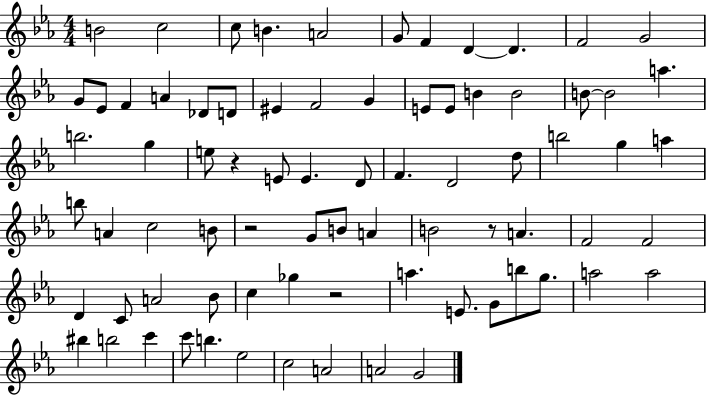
X:1
T:
M:4/4
L:1/8
K:Eb
=B4 c4 | c =B3 =A4 | G F2 D2- D3 | F4 G4 |
G E F2 =A2 _D =D | ^E2 F4 G2 | =E =E =B2 =B4 | =B- =B4 =a3 |
=b6 g2 | =e z2 =E =E3 D | F3 D4 d | =b4 g2 =a2 |
=b =A2 c4 =B | z4 G =B =A2 | =B4 z =A3 | F4 F4 |
D2 C =A4 B | c2 _g2 z4 | =a3 =E3/2 G =b g3/2 | =a4 =a4 |
^b2 =b4 c'2 | c' =b3 e4 | c4 =A4 | =A4 G4 |]